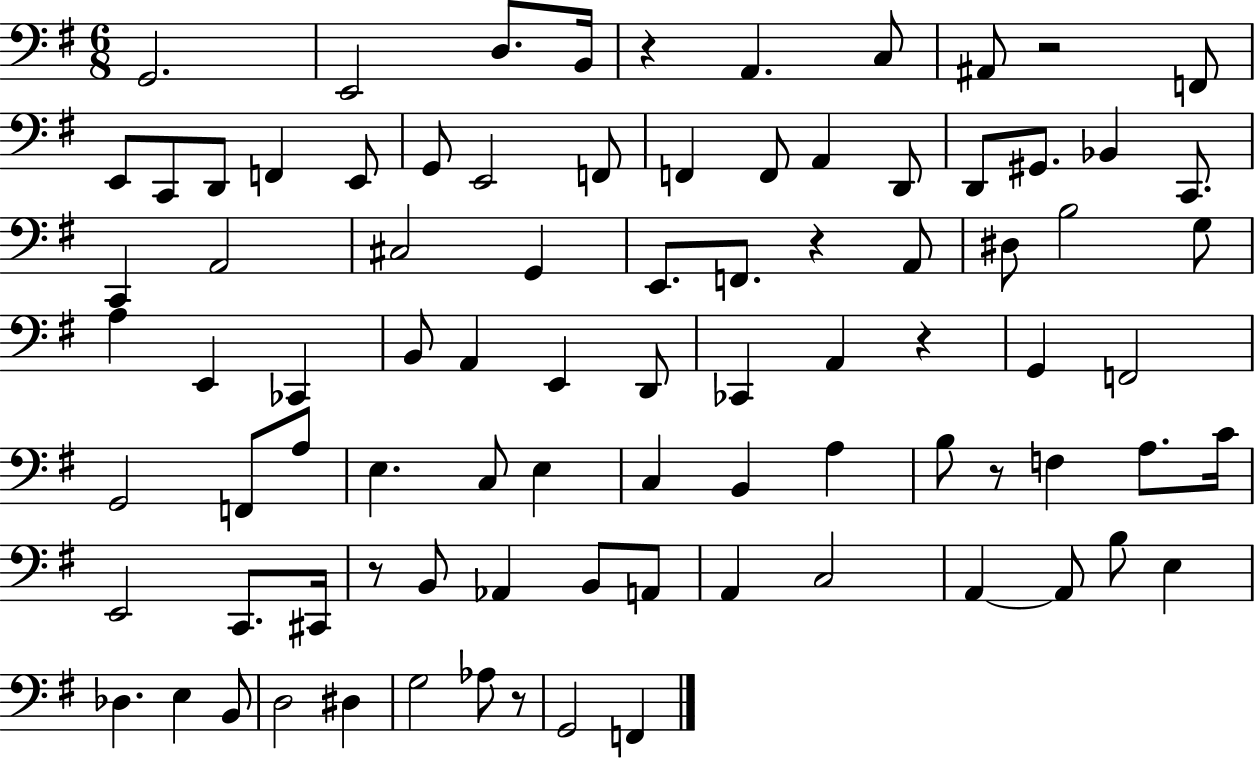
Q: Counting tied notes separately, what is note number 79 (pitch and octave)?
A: G2